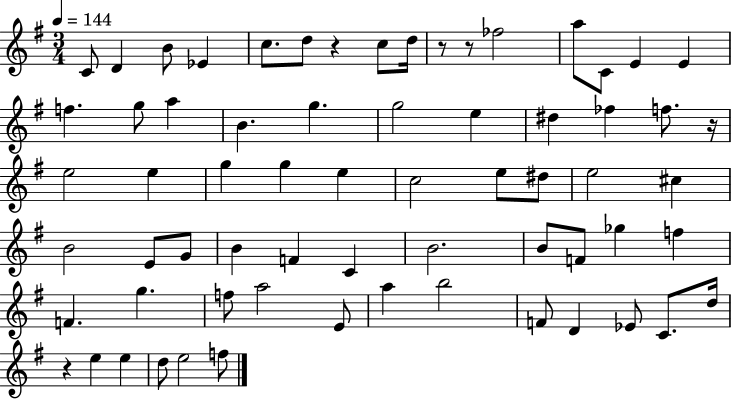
{
  \clef treble
  \numericTimeSignature
  \time 3/4
  \key g \major
  \tempo 4 = 144
  c'8 d'4 b'8 ees'4 | c''8. d''8 r4 c''8 d''16 | r8 r8 fes''2 | a''8 c'8 e'4 e'4 | \break f''4. g''8 a''4 | b'4. g''4. | g''2 e''4 | dis''4 fes''4 f''8. r16 | \break e''2 e''4 | g''4 g''4 e''4 | c''2 e''8 dis''8 | e''2 cis''4 | \break b'2 e'8 g'8 | b'4 f'4 c'4 | b'2. | b'8 f'8 ges''4 f''4 | \break f'4. g''4. | f''8 a''2 e'8 | a''4 b''2 | f'8 d'4 ees'8 c'8. d''16 | \break r4 e''4 e''4 | d''8 e''2 f''8 | \bar "|."
}